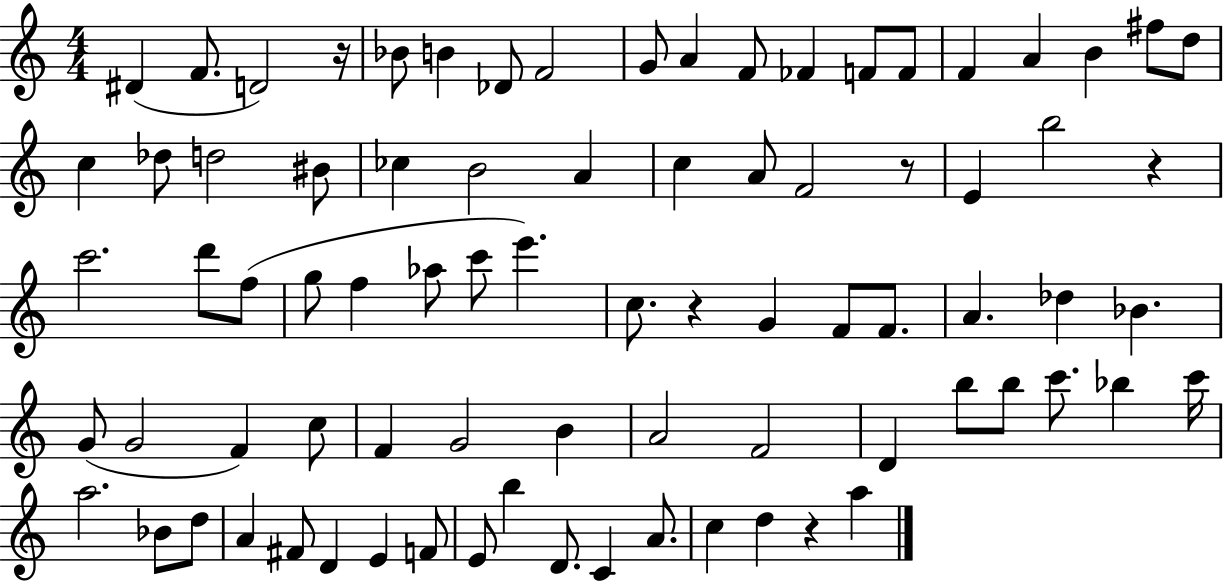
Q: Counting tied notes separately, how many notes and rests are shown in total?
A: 81